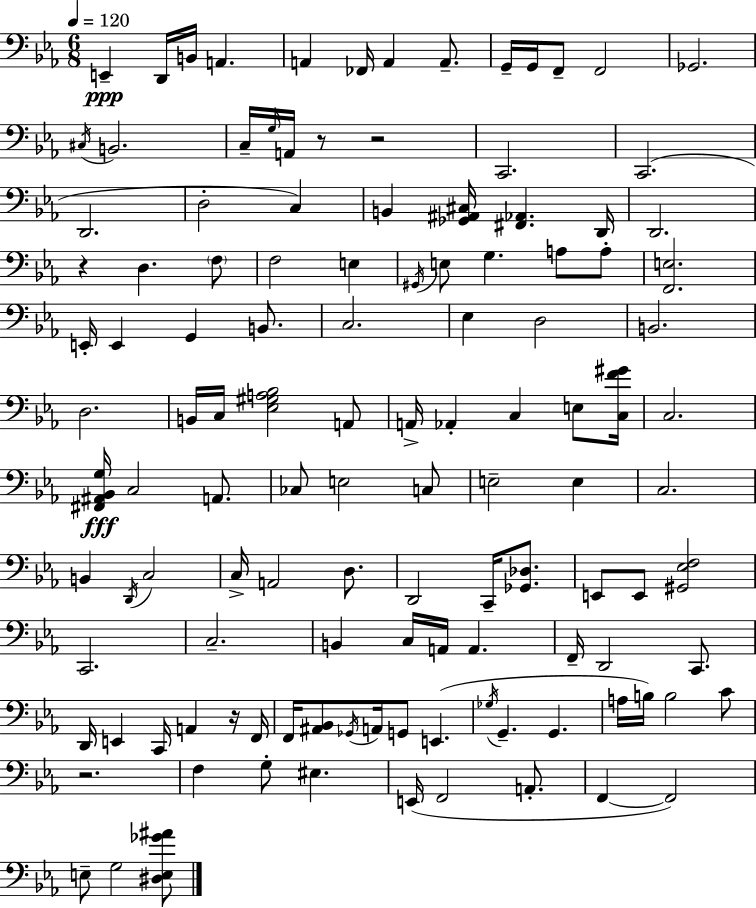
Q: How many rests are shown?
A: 5